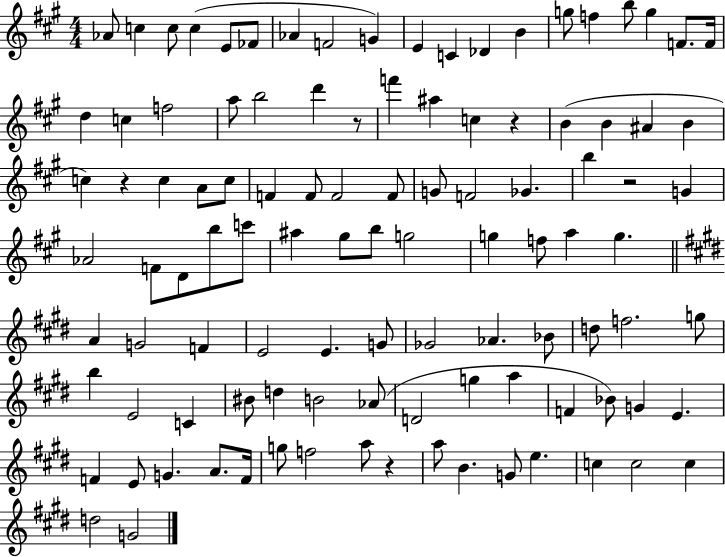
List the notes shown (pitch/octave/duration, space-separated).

Ab4/e C5/q C5/e C5/q E4/e Fb4/e Ab4/q F4/h G4/q E4/q C4/q Db4/q B4/q G5/e F5/q B5/e G5/q F4/e. F4/s D5/q C5/q F5/h A5/e B5/h D6/q R/e F6/q A#5/q C5/q R/q B4/q B4/q A#4/q B4/q C5/q R/q C5/q A4/e C5/e F4/q F4/e F4/h F4/e G4/e F4/h Gb4/q. B5/q R/h G4/q Ab4/h F4/e D4/e B5/e C6/e A#5/q G#5/e B5/e G5/h G5/q F5/e A5/q G5/q. A4/q G4/h F4/q E4/h E4/q. G4/e Gb4/h Ab4/q. Bb4/e D5/e F5/h. G5/e B5/q E4/h C4/q B#4/e D5/q B4/h Ab4/e D4/h G5/q A5/q F4/q Bb4/e G4/q E4/q. F4/q E4/e G4/q. A4/e. F4/s G5/e F5/h A5/e R/q A5/e B4/q. G4/e E5/q. C5/q C5/h C5/q D5/h G4/h